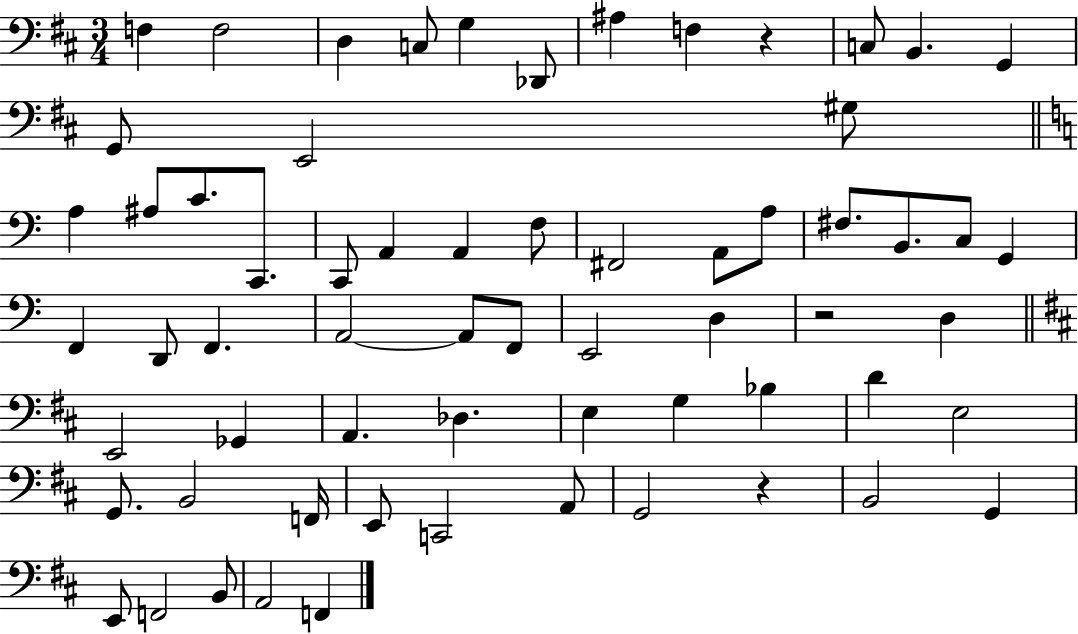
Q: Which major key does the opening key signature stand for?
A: D major